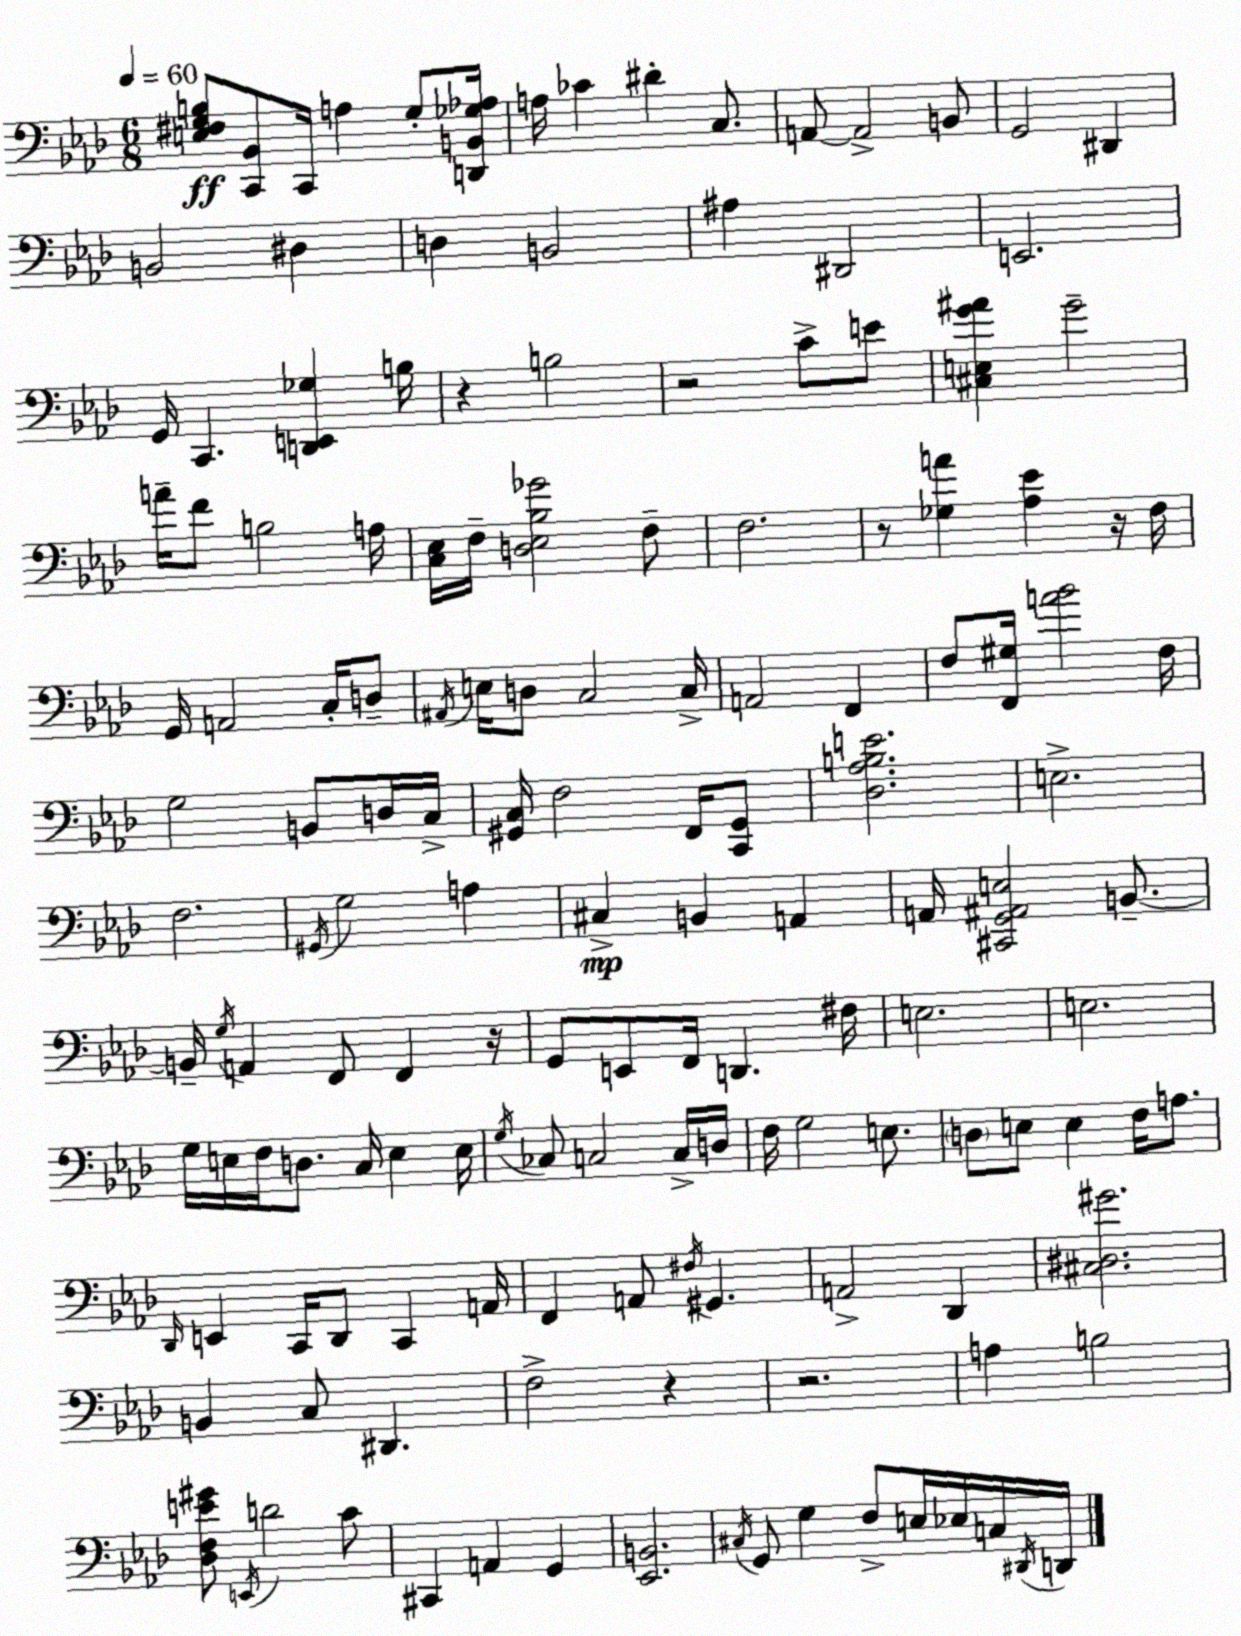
X:1
T:
M:6/8
L:1/8
Q:1/4=60
K:Fm clef=bass
!ff![=E,^F,G,=B,] [C,,_B,,] C,,/2 =A,2 .G, [=D,,=B,,_G,_A,]/2 | =A,/2 _C2 .^D2 =C,3/2 | =A,,- !accent!=A,,4 =B,, | G,,4 ^D,,2 |
=B,,4 ^D,2 | =D,2 =B,,4 | ^A,2 ^D,,4 | =E,,6 |
G,,/2 C,,3 [=D,,=E,,_G,]2 =B,/2 | z2 =B,4 | z4 !accent!C =E | [^C,=E,G^A]2 !tenuto!G4 |
!tenuto!=A/2 F =B,4 =A,/2 | [C,E,]/2 !tenuto!F,/2 [=D,E,B,_G]4 !tenuto!F, | F,6 | z [_G,=A]2 [_A,E]2 z/2 F,/2 |
G,,/2 =A,,4 .C,/2 !tenuto!=D, | {/^A,,/2} =E,/2 =D, C,4 !accent!C,/2 | =A,,4 F,,2 | F, [F,,^G,]/2 [=AB]4 F,/2 |
G,4 =B,, =D,/2 !accent!C,/2 | [^G,,C,]/2 F,4 F,,/2 [C,,^G,,] | [D,A,=B,=E]6 | !accent!=E,6 |
F,6 | {/^G,,/2} =G,4 =A,2 | !mp!!accent!^C,2 =B,,2 =A,,2 | =A,,/2 [^C,,G,,^A,,=E,]4 !tenuto!=B,,3/2- |
!tenuto!=B,,/2 {/G,/2} =A,,2 F,, F,,2 z/2 | G,, =E,, F,,/2 =D,,3 ^F,/2 | =E,6 | =E,6 |
G,/2 =E,/2 F,/2 =D,3/2 C,/2 =E,2 =E,/2 | {/G,/2} _C, =C,4 !accent!=C,/2 =D,/2 | F,/2 G,4 =E,3/2 | =D, =E, =E,2 F,/2 =A,3/2 |
{D,,/2} =E,,2 C,,/2 D,, C,,2 =A,,/2 | F,,2 =A,, {/^F,/2} ^G,,3 | !accent!=A,,4 D,,2 | [^C,^D,^G]6 |
=B,,2 C, ^D,,3 | !accent!F,4 z2 | z6 | =A,2 =B,4 |
[D,F,=E^G] {/=E,,/2} =D4 C | ^C,,2 =A,,2 G,,2 | [E,,=B,,]6 | {/^C,/2} G,, G,2 !accent!F, =E,/2 _E,/2 =C,/2 {/^D,,/2} =D,,/2 |]